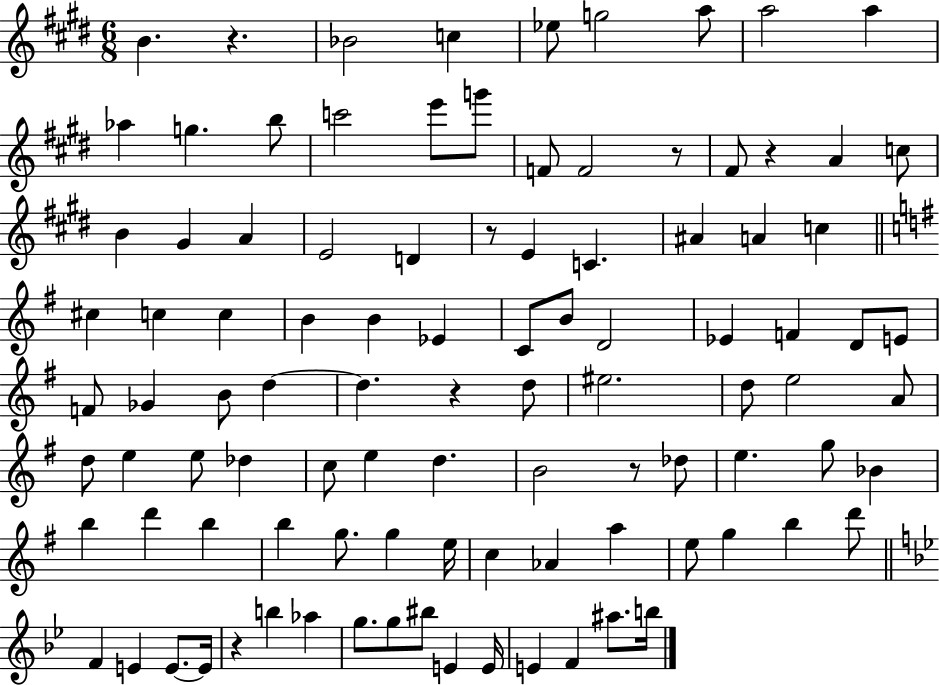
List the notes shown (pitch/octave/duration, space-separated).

B4/q. R/q. Bb4/h C5/q Eb5/e G5/h A5/e A5/h A5/q Ab5/q G5/q. B5/e C6/h E6/e G6/e F4/e F4/h R/e F#4/e R/q A4/q C5/e B4/q G#4/q A4/q E4/h D4/q R/e E4/q C4/q. A#4/q A4/q C5/q C#5/q C5/q C5/q B4/q B4/q Eb4/q C4/e B4/e D4/h Eb4/q F4/q D4/e E4/e F4/e Gb4/q B4/e D5/q D5/q. R/q D5/e E#5/h. D5/e E5/h A4/e D5/e E5/q E5/e Db5/q C5/e E5/q D5/q. B4/h R/e Db5/e E5/q. G5/e Bb4/q B5/q D6/q B5/q B5/q G5/e. G5/q E5/s C5/q Ab4/q A5/q E5/e G5/q B5/q D6/e F4/q E4/q E4/e. E4/s R/q B5/q Ab5/q G5/e. G5/e B#5/e E4/q E4/s E4/q F4/q A#5/e. B5/s